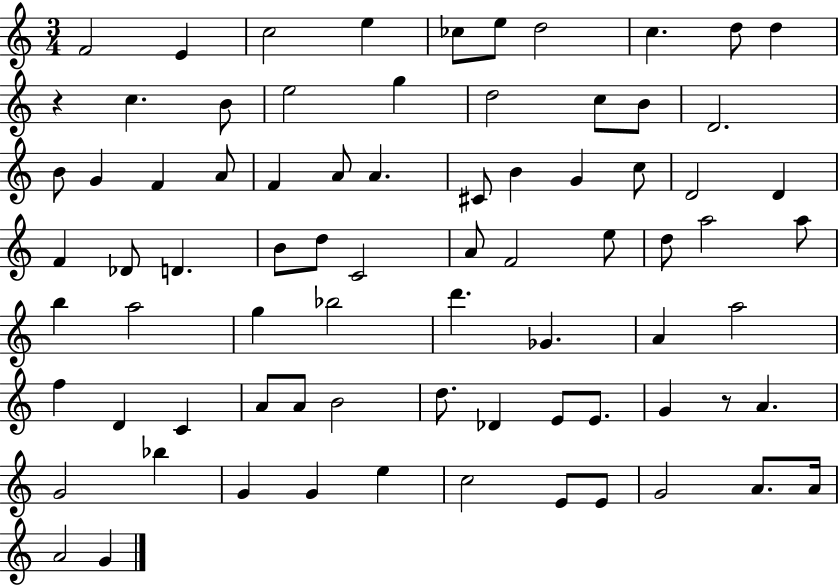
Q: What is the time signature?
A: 3/4